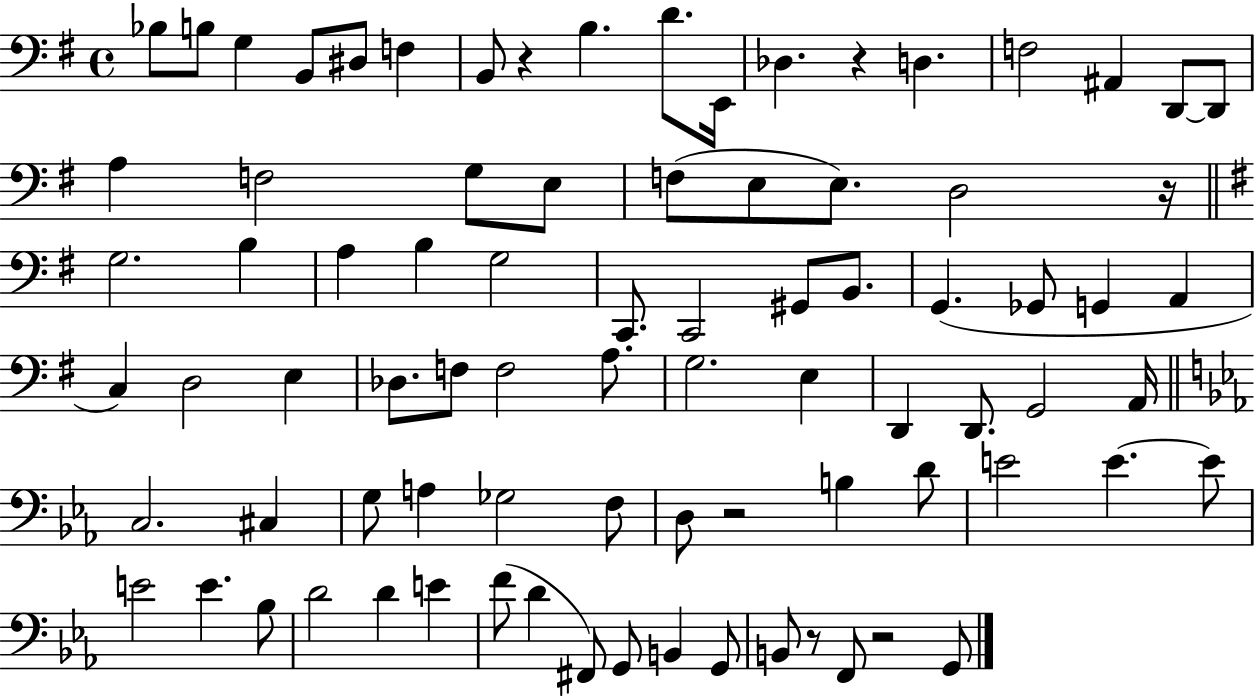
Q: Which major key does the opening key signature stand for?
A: G major